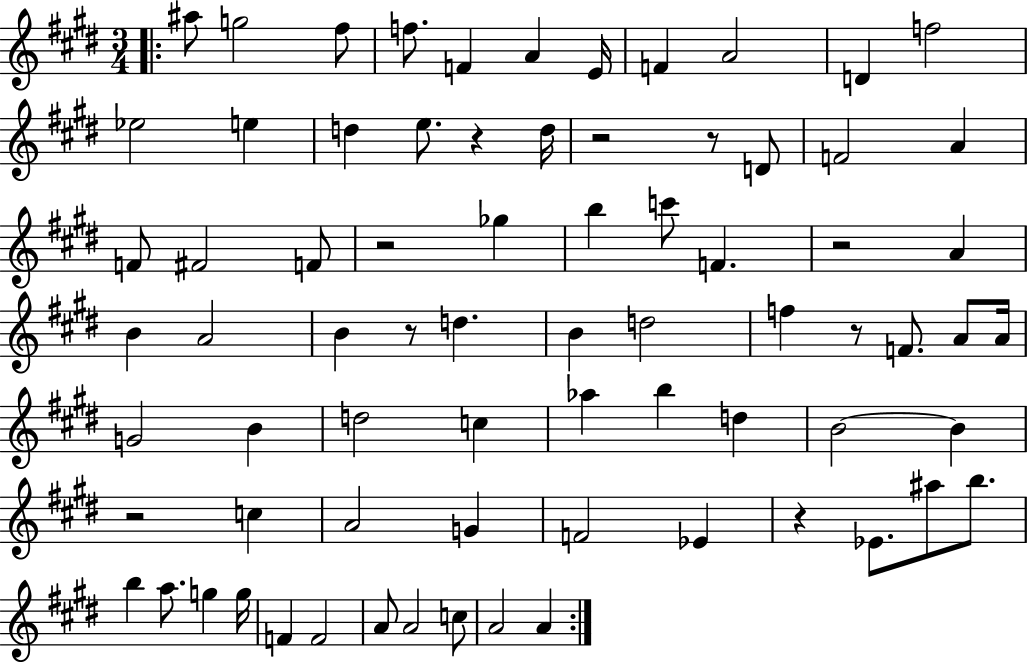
{
  \clef treble
  \numericTimeSignature
  \time 3/4
  \key e \major
  \repeat volta 2 { \bar ".|:" ais''8 g''2 fis''8 | f''8. f'4 a'4 e'16 | f'4 a'2 | d'4 f''2 | \break ees''2 e''4 | d''4 e''8. r4 d''16 | r2 r8 d'8 | f'2 a'4 | \break f'8 fis'2 f'8 | r2 ges''4 | b''4 c'''8 f'4. | r2 a'4 | \break b'4 a'2 | b'4 r8 d''4. | b'4 d''2 | f''4 r8 f'8. a'8 a'16 | \break g'2 b'4 | d''2 c''4 | aes''4 b''4 d''4 | b'2~ b'4 | \break r2 c''4 | a'2 g'4 | f'2 ees'4 | r4 ees'8. ais''8 b''8. | \break b''4 a''8. g''4 g''16 | f'4 f'2 | a'8 a'2 c''8 | a'2 a'4 | \break }
}